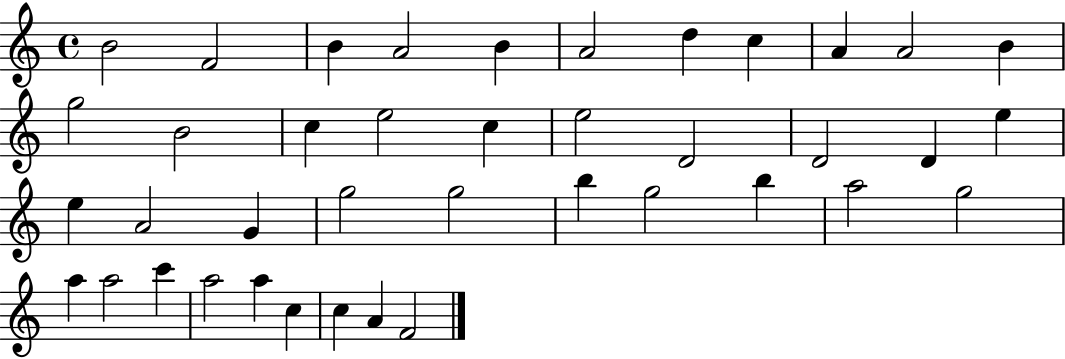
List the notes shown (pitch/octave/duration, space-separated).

B4/h F4/h B4/q A4/h B4/q A4/h D5/q C5/q A4/q A4/h B4/q G5/h B4/h C5/q E5/h C5/q E5/h D4/h D4/h D4/q E5/q E5/q A4/h G4/q G5/h G5/h B5/q G5/h B5/q A5/h G5/h A5/q A5/h C6/q A5/h A5/q C5/q C5/q A4/q F4/h